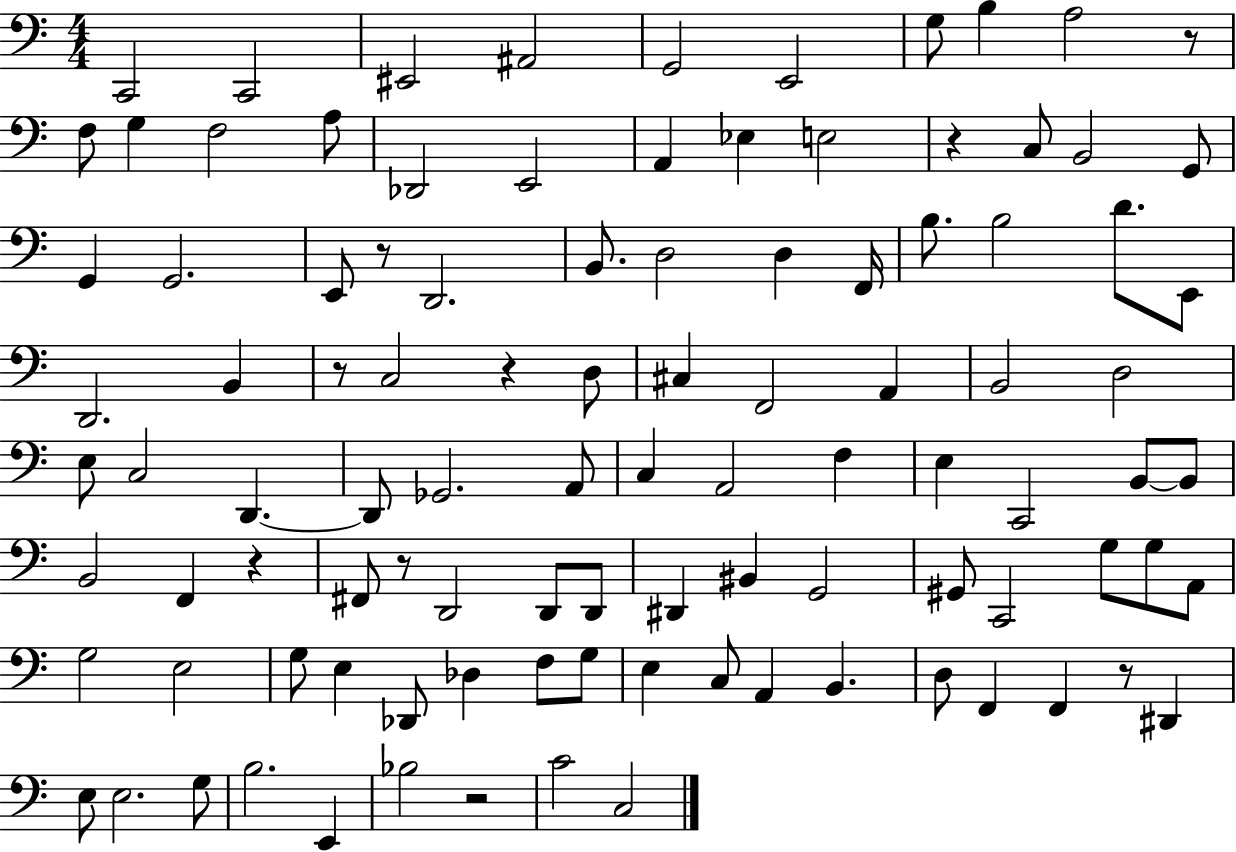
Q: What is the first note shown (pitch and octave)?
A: C2